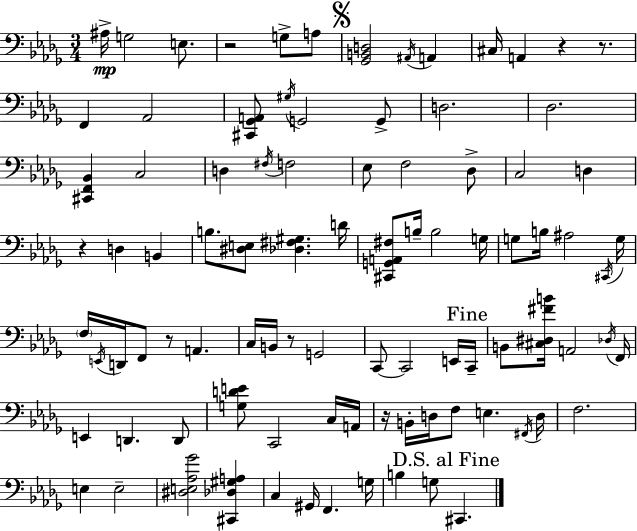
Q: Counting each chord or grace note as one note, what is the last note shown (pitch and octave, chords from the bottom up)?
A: C#2